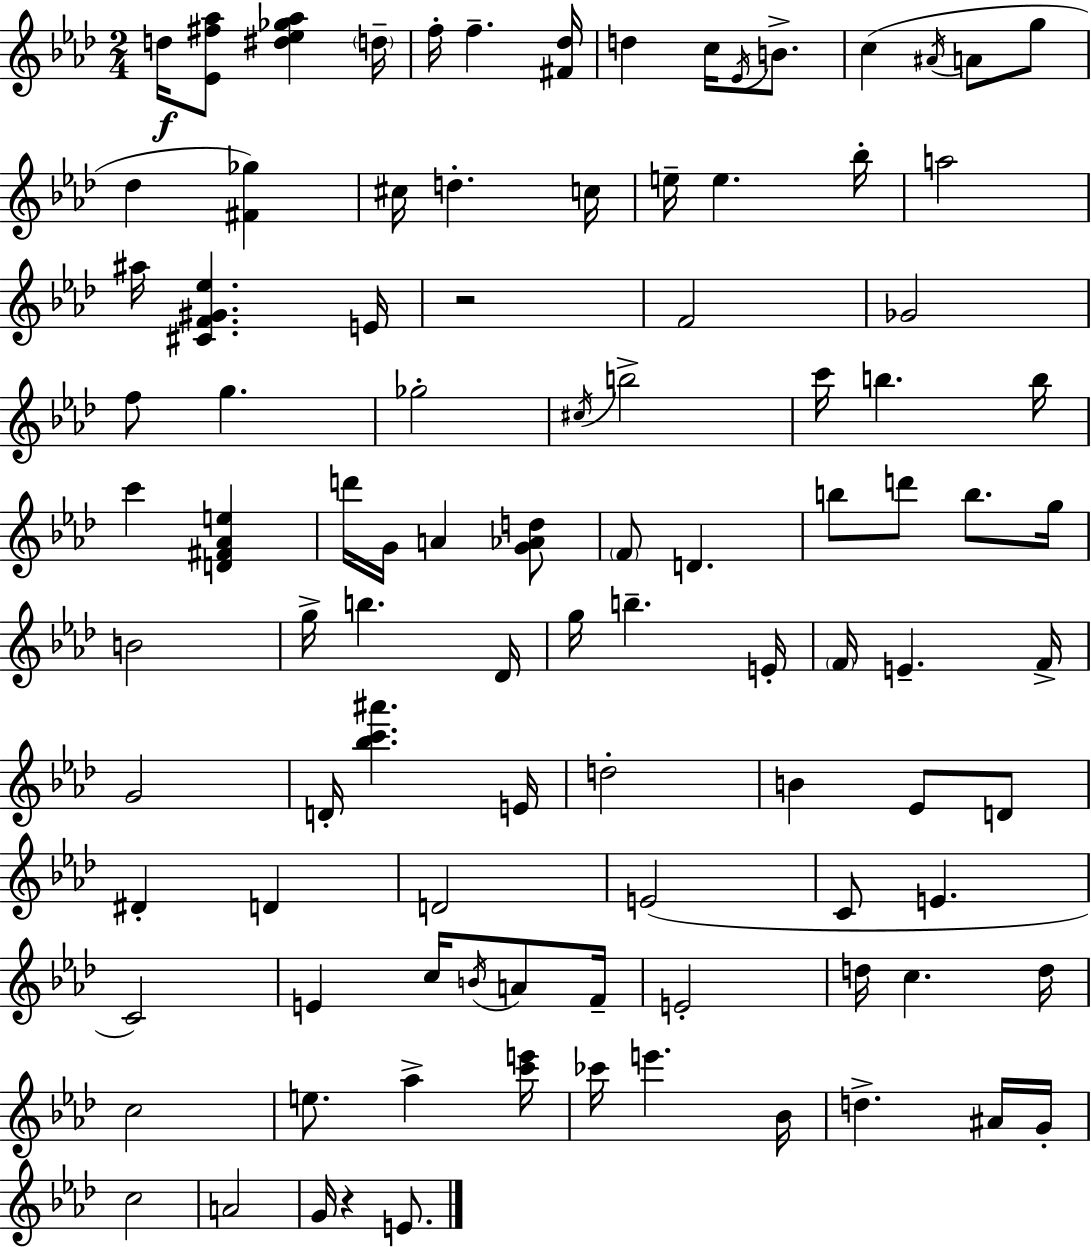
{
  \clef treble
  \numericTimeSignature
  \time 2/4
  \key aes \major
  d''16\f <ees' fis'' aes''>8 <dis'' ees'' ges'' aes''>4 \parenthesize d''16-- | f''16-. f''4.-- <fis' des''>16 | d''4 c''16 \acciaccatura { ees'16 } b'8.-> | c''4( \acciaccatura { ais'16 } a'8 g''8 | \break des''4 <fis' ges''>4) | cis''16 d''4.-. c''16 | e''16-- e''4. bes''16-. | a''2 | \break ais''16 <cis' f' gis' ees''>4. e'16 | r2 | f'2 | ges'2 | \break f''8 g''4. | ges''2-. | \acciaccatura { cis''16 } b''2-> | c'''16 b''4. b''16 | \break c'''4 <d' fis' aes' e''>4 | d'''16 g'16 a'4 <g' aes' d''>8 | \parenthesize f'8 d'4. | b''8 d'''8 b''8. g''16 | \break b'2 | g''16-> b''4. des'16 | g''16 b''4.-- e'16-. | \parenthesize f'16 e'4.-- f'16-> | \break g'2 | d'16-. <bes'' c''' ais'''>4. e'16 | d''2-. | b'4 ees'8 d'8 | \break dis'4-. d'4 | d'2 | e'2( | c'8 e'4. | \break c'2) | e'4 c''16 \acciaccatura { b'16 } a'8 f'16-- | e'2-. | d''16 c''4. d''16 | \break c''2 | e''8. aes''4-> <c''' e'''>16 | ces'''16 e'''4. bes'16 | d''4.-> ais'16 g'16-. | \break c''2 | a'2 | g'16 r4 e'8. | \bar "|."
}